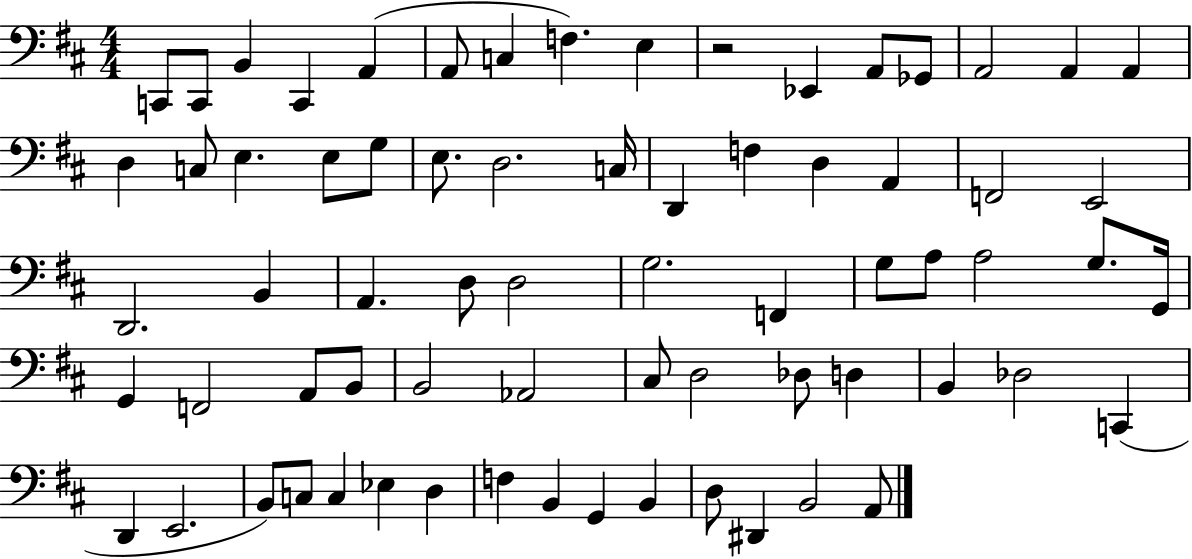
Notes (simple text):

C2/e C2/e B2/q C2/q A2/q A2/e C3/q F3/q. E3/q R/h Eb2/q A2/e Gb2/e A2/h A2/q A2/q D3/q C3/e E3/q. E3/e G3/e E3/e. D3/h. C3/s D2/q F3/q D3/q A2/q F2/h E2/h D2/h. B2/q A2/q. D3/e D3/h G3/h. F2/q G3/e A3/e A3/h G3/e. G2/s G2/q F2/h A2/e B2/e B2/h Ab2/h C#3/e D3/h Db3/e D3/q B2/q Db3/h C2/q D2/q E2/h. B2/e C3/e C3/q Eb3/q D3/q F3/q B2/q G2/q B2/q D3/e D#2/q B2/h A2/e